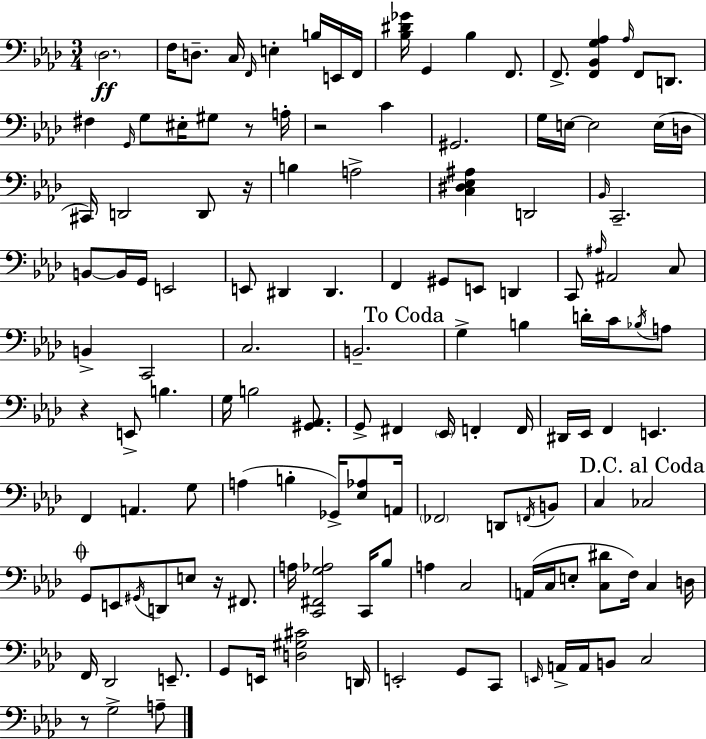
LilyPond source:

{
  \clef bass
  \numericTimeSignature
  \time 3/4
  \key aes \major
  \parenthesize des2.\ff | f16 d8.-- c16 \grace { f,16 } e4-. b16 e,16 f,16 | <bes dis' ges'>16 g,4 bes4 f,8. | f,8.-> <f, bes, g aes>4 \grace { aes16 } f,8 d,8. | \break fis4 \grace { g,16 } g8 eis16-. gis8 r8 a16-. | r2 c'4 | gis,2. | g16 e16~ e2 e16( d16 | \break cis,16) d,2 d,8 r16 | b4 a2-> | <c dis ees ais>4 d,2 | \grace { bes,16 } c,2.-- | \break b,8~ b,16 g,16 e,2 | e,8 dis,4 dis,4. | f,4 gis,8 e,8 d,4 | c,8 \grace { ais16 } ais,2 c8 | \break b,4-> c,2 | c2. | b,2.-- | \once \override Score.RehearsalMark.break-visibility = #begin-of-line-invisible \once \override Score.RehearsalMark.self-alignment-X = #RIGHT \mark "To Coda" g4-> b4 d'16-. c'16 \acciaccatura { bes16 } a8 | \break r4 e,8-> b4. | g16 b2 <gis, aes,>8. | g,8-> fis,4 \parenthesize ees,16 f,4-. f,16 | dis,16 ees,16 f,4 e,4. | \break f,4 a,4. g8 | a4( b4-. ges,16->) <ees aes>8 a,16 | \parenthesize fes,2 d,8 \acciaccatura { f,16 } b,8 | c4 ces2 | \break \once \override Score.RehearsalMark.break-visibility = #begin-of-line-invisible \once \override Score.RehearsalMark.self-alignment-X = #RIGHT \mark "D.C. al Coda" <>^\markup { \musicglyph "scripts.coda" } g,8 e,8 \acciaccatura { gis,16 } d,8 e8 r16 fis,8. | a16 <c, fis, g aes>2 c,16 bes8 | a4 c2 | a,16( c16 e8-. <c dis'>8 f16) c4 d16 | \break f,16 des,2 e,8.-- | g,8 e,16 <d gis cis'>2 d,16 | e,2-. g,8 c,8 | \grace { e,16 } a,16-> a,16 b,8 c2 | \break r8 g2-> a8-- | \bar "|."
}